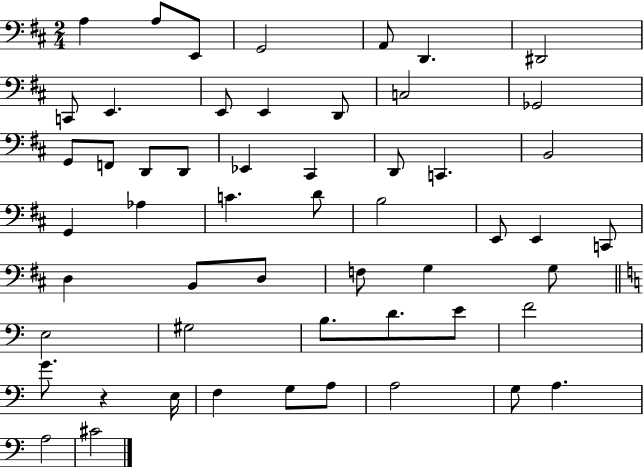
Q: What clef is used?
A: bass